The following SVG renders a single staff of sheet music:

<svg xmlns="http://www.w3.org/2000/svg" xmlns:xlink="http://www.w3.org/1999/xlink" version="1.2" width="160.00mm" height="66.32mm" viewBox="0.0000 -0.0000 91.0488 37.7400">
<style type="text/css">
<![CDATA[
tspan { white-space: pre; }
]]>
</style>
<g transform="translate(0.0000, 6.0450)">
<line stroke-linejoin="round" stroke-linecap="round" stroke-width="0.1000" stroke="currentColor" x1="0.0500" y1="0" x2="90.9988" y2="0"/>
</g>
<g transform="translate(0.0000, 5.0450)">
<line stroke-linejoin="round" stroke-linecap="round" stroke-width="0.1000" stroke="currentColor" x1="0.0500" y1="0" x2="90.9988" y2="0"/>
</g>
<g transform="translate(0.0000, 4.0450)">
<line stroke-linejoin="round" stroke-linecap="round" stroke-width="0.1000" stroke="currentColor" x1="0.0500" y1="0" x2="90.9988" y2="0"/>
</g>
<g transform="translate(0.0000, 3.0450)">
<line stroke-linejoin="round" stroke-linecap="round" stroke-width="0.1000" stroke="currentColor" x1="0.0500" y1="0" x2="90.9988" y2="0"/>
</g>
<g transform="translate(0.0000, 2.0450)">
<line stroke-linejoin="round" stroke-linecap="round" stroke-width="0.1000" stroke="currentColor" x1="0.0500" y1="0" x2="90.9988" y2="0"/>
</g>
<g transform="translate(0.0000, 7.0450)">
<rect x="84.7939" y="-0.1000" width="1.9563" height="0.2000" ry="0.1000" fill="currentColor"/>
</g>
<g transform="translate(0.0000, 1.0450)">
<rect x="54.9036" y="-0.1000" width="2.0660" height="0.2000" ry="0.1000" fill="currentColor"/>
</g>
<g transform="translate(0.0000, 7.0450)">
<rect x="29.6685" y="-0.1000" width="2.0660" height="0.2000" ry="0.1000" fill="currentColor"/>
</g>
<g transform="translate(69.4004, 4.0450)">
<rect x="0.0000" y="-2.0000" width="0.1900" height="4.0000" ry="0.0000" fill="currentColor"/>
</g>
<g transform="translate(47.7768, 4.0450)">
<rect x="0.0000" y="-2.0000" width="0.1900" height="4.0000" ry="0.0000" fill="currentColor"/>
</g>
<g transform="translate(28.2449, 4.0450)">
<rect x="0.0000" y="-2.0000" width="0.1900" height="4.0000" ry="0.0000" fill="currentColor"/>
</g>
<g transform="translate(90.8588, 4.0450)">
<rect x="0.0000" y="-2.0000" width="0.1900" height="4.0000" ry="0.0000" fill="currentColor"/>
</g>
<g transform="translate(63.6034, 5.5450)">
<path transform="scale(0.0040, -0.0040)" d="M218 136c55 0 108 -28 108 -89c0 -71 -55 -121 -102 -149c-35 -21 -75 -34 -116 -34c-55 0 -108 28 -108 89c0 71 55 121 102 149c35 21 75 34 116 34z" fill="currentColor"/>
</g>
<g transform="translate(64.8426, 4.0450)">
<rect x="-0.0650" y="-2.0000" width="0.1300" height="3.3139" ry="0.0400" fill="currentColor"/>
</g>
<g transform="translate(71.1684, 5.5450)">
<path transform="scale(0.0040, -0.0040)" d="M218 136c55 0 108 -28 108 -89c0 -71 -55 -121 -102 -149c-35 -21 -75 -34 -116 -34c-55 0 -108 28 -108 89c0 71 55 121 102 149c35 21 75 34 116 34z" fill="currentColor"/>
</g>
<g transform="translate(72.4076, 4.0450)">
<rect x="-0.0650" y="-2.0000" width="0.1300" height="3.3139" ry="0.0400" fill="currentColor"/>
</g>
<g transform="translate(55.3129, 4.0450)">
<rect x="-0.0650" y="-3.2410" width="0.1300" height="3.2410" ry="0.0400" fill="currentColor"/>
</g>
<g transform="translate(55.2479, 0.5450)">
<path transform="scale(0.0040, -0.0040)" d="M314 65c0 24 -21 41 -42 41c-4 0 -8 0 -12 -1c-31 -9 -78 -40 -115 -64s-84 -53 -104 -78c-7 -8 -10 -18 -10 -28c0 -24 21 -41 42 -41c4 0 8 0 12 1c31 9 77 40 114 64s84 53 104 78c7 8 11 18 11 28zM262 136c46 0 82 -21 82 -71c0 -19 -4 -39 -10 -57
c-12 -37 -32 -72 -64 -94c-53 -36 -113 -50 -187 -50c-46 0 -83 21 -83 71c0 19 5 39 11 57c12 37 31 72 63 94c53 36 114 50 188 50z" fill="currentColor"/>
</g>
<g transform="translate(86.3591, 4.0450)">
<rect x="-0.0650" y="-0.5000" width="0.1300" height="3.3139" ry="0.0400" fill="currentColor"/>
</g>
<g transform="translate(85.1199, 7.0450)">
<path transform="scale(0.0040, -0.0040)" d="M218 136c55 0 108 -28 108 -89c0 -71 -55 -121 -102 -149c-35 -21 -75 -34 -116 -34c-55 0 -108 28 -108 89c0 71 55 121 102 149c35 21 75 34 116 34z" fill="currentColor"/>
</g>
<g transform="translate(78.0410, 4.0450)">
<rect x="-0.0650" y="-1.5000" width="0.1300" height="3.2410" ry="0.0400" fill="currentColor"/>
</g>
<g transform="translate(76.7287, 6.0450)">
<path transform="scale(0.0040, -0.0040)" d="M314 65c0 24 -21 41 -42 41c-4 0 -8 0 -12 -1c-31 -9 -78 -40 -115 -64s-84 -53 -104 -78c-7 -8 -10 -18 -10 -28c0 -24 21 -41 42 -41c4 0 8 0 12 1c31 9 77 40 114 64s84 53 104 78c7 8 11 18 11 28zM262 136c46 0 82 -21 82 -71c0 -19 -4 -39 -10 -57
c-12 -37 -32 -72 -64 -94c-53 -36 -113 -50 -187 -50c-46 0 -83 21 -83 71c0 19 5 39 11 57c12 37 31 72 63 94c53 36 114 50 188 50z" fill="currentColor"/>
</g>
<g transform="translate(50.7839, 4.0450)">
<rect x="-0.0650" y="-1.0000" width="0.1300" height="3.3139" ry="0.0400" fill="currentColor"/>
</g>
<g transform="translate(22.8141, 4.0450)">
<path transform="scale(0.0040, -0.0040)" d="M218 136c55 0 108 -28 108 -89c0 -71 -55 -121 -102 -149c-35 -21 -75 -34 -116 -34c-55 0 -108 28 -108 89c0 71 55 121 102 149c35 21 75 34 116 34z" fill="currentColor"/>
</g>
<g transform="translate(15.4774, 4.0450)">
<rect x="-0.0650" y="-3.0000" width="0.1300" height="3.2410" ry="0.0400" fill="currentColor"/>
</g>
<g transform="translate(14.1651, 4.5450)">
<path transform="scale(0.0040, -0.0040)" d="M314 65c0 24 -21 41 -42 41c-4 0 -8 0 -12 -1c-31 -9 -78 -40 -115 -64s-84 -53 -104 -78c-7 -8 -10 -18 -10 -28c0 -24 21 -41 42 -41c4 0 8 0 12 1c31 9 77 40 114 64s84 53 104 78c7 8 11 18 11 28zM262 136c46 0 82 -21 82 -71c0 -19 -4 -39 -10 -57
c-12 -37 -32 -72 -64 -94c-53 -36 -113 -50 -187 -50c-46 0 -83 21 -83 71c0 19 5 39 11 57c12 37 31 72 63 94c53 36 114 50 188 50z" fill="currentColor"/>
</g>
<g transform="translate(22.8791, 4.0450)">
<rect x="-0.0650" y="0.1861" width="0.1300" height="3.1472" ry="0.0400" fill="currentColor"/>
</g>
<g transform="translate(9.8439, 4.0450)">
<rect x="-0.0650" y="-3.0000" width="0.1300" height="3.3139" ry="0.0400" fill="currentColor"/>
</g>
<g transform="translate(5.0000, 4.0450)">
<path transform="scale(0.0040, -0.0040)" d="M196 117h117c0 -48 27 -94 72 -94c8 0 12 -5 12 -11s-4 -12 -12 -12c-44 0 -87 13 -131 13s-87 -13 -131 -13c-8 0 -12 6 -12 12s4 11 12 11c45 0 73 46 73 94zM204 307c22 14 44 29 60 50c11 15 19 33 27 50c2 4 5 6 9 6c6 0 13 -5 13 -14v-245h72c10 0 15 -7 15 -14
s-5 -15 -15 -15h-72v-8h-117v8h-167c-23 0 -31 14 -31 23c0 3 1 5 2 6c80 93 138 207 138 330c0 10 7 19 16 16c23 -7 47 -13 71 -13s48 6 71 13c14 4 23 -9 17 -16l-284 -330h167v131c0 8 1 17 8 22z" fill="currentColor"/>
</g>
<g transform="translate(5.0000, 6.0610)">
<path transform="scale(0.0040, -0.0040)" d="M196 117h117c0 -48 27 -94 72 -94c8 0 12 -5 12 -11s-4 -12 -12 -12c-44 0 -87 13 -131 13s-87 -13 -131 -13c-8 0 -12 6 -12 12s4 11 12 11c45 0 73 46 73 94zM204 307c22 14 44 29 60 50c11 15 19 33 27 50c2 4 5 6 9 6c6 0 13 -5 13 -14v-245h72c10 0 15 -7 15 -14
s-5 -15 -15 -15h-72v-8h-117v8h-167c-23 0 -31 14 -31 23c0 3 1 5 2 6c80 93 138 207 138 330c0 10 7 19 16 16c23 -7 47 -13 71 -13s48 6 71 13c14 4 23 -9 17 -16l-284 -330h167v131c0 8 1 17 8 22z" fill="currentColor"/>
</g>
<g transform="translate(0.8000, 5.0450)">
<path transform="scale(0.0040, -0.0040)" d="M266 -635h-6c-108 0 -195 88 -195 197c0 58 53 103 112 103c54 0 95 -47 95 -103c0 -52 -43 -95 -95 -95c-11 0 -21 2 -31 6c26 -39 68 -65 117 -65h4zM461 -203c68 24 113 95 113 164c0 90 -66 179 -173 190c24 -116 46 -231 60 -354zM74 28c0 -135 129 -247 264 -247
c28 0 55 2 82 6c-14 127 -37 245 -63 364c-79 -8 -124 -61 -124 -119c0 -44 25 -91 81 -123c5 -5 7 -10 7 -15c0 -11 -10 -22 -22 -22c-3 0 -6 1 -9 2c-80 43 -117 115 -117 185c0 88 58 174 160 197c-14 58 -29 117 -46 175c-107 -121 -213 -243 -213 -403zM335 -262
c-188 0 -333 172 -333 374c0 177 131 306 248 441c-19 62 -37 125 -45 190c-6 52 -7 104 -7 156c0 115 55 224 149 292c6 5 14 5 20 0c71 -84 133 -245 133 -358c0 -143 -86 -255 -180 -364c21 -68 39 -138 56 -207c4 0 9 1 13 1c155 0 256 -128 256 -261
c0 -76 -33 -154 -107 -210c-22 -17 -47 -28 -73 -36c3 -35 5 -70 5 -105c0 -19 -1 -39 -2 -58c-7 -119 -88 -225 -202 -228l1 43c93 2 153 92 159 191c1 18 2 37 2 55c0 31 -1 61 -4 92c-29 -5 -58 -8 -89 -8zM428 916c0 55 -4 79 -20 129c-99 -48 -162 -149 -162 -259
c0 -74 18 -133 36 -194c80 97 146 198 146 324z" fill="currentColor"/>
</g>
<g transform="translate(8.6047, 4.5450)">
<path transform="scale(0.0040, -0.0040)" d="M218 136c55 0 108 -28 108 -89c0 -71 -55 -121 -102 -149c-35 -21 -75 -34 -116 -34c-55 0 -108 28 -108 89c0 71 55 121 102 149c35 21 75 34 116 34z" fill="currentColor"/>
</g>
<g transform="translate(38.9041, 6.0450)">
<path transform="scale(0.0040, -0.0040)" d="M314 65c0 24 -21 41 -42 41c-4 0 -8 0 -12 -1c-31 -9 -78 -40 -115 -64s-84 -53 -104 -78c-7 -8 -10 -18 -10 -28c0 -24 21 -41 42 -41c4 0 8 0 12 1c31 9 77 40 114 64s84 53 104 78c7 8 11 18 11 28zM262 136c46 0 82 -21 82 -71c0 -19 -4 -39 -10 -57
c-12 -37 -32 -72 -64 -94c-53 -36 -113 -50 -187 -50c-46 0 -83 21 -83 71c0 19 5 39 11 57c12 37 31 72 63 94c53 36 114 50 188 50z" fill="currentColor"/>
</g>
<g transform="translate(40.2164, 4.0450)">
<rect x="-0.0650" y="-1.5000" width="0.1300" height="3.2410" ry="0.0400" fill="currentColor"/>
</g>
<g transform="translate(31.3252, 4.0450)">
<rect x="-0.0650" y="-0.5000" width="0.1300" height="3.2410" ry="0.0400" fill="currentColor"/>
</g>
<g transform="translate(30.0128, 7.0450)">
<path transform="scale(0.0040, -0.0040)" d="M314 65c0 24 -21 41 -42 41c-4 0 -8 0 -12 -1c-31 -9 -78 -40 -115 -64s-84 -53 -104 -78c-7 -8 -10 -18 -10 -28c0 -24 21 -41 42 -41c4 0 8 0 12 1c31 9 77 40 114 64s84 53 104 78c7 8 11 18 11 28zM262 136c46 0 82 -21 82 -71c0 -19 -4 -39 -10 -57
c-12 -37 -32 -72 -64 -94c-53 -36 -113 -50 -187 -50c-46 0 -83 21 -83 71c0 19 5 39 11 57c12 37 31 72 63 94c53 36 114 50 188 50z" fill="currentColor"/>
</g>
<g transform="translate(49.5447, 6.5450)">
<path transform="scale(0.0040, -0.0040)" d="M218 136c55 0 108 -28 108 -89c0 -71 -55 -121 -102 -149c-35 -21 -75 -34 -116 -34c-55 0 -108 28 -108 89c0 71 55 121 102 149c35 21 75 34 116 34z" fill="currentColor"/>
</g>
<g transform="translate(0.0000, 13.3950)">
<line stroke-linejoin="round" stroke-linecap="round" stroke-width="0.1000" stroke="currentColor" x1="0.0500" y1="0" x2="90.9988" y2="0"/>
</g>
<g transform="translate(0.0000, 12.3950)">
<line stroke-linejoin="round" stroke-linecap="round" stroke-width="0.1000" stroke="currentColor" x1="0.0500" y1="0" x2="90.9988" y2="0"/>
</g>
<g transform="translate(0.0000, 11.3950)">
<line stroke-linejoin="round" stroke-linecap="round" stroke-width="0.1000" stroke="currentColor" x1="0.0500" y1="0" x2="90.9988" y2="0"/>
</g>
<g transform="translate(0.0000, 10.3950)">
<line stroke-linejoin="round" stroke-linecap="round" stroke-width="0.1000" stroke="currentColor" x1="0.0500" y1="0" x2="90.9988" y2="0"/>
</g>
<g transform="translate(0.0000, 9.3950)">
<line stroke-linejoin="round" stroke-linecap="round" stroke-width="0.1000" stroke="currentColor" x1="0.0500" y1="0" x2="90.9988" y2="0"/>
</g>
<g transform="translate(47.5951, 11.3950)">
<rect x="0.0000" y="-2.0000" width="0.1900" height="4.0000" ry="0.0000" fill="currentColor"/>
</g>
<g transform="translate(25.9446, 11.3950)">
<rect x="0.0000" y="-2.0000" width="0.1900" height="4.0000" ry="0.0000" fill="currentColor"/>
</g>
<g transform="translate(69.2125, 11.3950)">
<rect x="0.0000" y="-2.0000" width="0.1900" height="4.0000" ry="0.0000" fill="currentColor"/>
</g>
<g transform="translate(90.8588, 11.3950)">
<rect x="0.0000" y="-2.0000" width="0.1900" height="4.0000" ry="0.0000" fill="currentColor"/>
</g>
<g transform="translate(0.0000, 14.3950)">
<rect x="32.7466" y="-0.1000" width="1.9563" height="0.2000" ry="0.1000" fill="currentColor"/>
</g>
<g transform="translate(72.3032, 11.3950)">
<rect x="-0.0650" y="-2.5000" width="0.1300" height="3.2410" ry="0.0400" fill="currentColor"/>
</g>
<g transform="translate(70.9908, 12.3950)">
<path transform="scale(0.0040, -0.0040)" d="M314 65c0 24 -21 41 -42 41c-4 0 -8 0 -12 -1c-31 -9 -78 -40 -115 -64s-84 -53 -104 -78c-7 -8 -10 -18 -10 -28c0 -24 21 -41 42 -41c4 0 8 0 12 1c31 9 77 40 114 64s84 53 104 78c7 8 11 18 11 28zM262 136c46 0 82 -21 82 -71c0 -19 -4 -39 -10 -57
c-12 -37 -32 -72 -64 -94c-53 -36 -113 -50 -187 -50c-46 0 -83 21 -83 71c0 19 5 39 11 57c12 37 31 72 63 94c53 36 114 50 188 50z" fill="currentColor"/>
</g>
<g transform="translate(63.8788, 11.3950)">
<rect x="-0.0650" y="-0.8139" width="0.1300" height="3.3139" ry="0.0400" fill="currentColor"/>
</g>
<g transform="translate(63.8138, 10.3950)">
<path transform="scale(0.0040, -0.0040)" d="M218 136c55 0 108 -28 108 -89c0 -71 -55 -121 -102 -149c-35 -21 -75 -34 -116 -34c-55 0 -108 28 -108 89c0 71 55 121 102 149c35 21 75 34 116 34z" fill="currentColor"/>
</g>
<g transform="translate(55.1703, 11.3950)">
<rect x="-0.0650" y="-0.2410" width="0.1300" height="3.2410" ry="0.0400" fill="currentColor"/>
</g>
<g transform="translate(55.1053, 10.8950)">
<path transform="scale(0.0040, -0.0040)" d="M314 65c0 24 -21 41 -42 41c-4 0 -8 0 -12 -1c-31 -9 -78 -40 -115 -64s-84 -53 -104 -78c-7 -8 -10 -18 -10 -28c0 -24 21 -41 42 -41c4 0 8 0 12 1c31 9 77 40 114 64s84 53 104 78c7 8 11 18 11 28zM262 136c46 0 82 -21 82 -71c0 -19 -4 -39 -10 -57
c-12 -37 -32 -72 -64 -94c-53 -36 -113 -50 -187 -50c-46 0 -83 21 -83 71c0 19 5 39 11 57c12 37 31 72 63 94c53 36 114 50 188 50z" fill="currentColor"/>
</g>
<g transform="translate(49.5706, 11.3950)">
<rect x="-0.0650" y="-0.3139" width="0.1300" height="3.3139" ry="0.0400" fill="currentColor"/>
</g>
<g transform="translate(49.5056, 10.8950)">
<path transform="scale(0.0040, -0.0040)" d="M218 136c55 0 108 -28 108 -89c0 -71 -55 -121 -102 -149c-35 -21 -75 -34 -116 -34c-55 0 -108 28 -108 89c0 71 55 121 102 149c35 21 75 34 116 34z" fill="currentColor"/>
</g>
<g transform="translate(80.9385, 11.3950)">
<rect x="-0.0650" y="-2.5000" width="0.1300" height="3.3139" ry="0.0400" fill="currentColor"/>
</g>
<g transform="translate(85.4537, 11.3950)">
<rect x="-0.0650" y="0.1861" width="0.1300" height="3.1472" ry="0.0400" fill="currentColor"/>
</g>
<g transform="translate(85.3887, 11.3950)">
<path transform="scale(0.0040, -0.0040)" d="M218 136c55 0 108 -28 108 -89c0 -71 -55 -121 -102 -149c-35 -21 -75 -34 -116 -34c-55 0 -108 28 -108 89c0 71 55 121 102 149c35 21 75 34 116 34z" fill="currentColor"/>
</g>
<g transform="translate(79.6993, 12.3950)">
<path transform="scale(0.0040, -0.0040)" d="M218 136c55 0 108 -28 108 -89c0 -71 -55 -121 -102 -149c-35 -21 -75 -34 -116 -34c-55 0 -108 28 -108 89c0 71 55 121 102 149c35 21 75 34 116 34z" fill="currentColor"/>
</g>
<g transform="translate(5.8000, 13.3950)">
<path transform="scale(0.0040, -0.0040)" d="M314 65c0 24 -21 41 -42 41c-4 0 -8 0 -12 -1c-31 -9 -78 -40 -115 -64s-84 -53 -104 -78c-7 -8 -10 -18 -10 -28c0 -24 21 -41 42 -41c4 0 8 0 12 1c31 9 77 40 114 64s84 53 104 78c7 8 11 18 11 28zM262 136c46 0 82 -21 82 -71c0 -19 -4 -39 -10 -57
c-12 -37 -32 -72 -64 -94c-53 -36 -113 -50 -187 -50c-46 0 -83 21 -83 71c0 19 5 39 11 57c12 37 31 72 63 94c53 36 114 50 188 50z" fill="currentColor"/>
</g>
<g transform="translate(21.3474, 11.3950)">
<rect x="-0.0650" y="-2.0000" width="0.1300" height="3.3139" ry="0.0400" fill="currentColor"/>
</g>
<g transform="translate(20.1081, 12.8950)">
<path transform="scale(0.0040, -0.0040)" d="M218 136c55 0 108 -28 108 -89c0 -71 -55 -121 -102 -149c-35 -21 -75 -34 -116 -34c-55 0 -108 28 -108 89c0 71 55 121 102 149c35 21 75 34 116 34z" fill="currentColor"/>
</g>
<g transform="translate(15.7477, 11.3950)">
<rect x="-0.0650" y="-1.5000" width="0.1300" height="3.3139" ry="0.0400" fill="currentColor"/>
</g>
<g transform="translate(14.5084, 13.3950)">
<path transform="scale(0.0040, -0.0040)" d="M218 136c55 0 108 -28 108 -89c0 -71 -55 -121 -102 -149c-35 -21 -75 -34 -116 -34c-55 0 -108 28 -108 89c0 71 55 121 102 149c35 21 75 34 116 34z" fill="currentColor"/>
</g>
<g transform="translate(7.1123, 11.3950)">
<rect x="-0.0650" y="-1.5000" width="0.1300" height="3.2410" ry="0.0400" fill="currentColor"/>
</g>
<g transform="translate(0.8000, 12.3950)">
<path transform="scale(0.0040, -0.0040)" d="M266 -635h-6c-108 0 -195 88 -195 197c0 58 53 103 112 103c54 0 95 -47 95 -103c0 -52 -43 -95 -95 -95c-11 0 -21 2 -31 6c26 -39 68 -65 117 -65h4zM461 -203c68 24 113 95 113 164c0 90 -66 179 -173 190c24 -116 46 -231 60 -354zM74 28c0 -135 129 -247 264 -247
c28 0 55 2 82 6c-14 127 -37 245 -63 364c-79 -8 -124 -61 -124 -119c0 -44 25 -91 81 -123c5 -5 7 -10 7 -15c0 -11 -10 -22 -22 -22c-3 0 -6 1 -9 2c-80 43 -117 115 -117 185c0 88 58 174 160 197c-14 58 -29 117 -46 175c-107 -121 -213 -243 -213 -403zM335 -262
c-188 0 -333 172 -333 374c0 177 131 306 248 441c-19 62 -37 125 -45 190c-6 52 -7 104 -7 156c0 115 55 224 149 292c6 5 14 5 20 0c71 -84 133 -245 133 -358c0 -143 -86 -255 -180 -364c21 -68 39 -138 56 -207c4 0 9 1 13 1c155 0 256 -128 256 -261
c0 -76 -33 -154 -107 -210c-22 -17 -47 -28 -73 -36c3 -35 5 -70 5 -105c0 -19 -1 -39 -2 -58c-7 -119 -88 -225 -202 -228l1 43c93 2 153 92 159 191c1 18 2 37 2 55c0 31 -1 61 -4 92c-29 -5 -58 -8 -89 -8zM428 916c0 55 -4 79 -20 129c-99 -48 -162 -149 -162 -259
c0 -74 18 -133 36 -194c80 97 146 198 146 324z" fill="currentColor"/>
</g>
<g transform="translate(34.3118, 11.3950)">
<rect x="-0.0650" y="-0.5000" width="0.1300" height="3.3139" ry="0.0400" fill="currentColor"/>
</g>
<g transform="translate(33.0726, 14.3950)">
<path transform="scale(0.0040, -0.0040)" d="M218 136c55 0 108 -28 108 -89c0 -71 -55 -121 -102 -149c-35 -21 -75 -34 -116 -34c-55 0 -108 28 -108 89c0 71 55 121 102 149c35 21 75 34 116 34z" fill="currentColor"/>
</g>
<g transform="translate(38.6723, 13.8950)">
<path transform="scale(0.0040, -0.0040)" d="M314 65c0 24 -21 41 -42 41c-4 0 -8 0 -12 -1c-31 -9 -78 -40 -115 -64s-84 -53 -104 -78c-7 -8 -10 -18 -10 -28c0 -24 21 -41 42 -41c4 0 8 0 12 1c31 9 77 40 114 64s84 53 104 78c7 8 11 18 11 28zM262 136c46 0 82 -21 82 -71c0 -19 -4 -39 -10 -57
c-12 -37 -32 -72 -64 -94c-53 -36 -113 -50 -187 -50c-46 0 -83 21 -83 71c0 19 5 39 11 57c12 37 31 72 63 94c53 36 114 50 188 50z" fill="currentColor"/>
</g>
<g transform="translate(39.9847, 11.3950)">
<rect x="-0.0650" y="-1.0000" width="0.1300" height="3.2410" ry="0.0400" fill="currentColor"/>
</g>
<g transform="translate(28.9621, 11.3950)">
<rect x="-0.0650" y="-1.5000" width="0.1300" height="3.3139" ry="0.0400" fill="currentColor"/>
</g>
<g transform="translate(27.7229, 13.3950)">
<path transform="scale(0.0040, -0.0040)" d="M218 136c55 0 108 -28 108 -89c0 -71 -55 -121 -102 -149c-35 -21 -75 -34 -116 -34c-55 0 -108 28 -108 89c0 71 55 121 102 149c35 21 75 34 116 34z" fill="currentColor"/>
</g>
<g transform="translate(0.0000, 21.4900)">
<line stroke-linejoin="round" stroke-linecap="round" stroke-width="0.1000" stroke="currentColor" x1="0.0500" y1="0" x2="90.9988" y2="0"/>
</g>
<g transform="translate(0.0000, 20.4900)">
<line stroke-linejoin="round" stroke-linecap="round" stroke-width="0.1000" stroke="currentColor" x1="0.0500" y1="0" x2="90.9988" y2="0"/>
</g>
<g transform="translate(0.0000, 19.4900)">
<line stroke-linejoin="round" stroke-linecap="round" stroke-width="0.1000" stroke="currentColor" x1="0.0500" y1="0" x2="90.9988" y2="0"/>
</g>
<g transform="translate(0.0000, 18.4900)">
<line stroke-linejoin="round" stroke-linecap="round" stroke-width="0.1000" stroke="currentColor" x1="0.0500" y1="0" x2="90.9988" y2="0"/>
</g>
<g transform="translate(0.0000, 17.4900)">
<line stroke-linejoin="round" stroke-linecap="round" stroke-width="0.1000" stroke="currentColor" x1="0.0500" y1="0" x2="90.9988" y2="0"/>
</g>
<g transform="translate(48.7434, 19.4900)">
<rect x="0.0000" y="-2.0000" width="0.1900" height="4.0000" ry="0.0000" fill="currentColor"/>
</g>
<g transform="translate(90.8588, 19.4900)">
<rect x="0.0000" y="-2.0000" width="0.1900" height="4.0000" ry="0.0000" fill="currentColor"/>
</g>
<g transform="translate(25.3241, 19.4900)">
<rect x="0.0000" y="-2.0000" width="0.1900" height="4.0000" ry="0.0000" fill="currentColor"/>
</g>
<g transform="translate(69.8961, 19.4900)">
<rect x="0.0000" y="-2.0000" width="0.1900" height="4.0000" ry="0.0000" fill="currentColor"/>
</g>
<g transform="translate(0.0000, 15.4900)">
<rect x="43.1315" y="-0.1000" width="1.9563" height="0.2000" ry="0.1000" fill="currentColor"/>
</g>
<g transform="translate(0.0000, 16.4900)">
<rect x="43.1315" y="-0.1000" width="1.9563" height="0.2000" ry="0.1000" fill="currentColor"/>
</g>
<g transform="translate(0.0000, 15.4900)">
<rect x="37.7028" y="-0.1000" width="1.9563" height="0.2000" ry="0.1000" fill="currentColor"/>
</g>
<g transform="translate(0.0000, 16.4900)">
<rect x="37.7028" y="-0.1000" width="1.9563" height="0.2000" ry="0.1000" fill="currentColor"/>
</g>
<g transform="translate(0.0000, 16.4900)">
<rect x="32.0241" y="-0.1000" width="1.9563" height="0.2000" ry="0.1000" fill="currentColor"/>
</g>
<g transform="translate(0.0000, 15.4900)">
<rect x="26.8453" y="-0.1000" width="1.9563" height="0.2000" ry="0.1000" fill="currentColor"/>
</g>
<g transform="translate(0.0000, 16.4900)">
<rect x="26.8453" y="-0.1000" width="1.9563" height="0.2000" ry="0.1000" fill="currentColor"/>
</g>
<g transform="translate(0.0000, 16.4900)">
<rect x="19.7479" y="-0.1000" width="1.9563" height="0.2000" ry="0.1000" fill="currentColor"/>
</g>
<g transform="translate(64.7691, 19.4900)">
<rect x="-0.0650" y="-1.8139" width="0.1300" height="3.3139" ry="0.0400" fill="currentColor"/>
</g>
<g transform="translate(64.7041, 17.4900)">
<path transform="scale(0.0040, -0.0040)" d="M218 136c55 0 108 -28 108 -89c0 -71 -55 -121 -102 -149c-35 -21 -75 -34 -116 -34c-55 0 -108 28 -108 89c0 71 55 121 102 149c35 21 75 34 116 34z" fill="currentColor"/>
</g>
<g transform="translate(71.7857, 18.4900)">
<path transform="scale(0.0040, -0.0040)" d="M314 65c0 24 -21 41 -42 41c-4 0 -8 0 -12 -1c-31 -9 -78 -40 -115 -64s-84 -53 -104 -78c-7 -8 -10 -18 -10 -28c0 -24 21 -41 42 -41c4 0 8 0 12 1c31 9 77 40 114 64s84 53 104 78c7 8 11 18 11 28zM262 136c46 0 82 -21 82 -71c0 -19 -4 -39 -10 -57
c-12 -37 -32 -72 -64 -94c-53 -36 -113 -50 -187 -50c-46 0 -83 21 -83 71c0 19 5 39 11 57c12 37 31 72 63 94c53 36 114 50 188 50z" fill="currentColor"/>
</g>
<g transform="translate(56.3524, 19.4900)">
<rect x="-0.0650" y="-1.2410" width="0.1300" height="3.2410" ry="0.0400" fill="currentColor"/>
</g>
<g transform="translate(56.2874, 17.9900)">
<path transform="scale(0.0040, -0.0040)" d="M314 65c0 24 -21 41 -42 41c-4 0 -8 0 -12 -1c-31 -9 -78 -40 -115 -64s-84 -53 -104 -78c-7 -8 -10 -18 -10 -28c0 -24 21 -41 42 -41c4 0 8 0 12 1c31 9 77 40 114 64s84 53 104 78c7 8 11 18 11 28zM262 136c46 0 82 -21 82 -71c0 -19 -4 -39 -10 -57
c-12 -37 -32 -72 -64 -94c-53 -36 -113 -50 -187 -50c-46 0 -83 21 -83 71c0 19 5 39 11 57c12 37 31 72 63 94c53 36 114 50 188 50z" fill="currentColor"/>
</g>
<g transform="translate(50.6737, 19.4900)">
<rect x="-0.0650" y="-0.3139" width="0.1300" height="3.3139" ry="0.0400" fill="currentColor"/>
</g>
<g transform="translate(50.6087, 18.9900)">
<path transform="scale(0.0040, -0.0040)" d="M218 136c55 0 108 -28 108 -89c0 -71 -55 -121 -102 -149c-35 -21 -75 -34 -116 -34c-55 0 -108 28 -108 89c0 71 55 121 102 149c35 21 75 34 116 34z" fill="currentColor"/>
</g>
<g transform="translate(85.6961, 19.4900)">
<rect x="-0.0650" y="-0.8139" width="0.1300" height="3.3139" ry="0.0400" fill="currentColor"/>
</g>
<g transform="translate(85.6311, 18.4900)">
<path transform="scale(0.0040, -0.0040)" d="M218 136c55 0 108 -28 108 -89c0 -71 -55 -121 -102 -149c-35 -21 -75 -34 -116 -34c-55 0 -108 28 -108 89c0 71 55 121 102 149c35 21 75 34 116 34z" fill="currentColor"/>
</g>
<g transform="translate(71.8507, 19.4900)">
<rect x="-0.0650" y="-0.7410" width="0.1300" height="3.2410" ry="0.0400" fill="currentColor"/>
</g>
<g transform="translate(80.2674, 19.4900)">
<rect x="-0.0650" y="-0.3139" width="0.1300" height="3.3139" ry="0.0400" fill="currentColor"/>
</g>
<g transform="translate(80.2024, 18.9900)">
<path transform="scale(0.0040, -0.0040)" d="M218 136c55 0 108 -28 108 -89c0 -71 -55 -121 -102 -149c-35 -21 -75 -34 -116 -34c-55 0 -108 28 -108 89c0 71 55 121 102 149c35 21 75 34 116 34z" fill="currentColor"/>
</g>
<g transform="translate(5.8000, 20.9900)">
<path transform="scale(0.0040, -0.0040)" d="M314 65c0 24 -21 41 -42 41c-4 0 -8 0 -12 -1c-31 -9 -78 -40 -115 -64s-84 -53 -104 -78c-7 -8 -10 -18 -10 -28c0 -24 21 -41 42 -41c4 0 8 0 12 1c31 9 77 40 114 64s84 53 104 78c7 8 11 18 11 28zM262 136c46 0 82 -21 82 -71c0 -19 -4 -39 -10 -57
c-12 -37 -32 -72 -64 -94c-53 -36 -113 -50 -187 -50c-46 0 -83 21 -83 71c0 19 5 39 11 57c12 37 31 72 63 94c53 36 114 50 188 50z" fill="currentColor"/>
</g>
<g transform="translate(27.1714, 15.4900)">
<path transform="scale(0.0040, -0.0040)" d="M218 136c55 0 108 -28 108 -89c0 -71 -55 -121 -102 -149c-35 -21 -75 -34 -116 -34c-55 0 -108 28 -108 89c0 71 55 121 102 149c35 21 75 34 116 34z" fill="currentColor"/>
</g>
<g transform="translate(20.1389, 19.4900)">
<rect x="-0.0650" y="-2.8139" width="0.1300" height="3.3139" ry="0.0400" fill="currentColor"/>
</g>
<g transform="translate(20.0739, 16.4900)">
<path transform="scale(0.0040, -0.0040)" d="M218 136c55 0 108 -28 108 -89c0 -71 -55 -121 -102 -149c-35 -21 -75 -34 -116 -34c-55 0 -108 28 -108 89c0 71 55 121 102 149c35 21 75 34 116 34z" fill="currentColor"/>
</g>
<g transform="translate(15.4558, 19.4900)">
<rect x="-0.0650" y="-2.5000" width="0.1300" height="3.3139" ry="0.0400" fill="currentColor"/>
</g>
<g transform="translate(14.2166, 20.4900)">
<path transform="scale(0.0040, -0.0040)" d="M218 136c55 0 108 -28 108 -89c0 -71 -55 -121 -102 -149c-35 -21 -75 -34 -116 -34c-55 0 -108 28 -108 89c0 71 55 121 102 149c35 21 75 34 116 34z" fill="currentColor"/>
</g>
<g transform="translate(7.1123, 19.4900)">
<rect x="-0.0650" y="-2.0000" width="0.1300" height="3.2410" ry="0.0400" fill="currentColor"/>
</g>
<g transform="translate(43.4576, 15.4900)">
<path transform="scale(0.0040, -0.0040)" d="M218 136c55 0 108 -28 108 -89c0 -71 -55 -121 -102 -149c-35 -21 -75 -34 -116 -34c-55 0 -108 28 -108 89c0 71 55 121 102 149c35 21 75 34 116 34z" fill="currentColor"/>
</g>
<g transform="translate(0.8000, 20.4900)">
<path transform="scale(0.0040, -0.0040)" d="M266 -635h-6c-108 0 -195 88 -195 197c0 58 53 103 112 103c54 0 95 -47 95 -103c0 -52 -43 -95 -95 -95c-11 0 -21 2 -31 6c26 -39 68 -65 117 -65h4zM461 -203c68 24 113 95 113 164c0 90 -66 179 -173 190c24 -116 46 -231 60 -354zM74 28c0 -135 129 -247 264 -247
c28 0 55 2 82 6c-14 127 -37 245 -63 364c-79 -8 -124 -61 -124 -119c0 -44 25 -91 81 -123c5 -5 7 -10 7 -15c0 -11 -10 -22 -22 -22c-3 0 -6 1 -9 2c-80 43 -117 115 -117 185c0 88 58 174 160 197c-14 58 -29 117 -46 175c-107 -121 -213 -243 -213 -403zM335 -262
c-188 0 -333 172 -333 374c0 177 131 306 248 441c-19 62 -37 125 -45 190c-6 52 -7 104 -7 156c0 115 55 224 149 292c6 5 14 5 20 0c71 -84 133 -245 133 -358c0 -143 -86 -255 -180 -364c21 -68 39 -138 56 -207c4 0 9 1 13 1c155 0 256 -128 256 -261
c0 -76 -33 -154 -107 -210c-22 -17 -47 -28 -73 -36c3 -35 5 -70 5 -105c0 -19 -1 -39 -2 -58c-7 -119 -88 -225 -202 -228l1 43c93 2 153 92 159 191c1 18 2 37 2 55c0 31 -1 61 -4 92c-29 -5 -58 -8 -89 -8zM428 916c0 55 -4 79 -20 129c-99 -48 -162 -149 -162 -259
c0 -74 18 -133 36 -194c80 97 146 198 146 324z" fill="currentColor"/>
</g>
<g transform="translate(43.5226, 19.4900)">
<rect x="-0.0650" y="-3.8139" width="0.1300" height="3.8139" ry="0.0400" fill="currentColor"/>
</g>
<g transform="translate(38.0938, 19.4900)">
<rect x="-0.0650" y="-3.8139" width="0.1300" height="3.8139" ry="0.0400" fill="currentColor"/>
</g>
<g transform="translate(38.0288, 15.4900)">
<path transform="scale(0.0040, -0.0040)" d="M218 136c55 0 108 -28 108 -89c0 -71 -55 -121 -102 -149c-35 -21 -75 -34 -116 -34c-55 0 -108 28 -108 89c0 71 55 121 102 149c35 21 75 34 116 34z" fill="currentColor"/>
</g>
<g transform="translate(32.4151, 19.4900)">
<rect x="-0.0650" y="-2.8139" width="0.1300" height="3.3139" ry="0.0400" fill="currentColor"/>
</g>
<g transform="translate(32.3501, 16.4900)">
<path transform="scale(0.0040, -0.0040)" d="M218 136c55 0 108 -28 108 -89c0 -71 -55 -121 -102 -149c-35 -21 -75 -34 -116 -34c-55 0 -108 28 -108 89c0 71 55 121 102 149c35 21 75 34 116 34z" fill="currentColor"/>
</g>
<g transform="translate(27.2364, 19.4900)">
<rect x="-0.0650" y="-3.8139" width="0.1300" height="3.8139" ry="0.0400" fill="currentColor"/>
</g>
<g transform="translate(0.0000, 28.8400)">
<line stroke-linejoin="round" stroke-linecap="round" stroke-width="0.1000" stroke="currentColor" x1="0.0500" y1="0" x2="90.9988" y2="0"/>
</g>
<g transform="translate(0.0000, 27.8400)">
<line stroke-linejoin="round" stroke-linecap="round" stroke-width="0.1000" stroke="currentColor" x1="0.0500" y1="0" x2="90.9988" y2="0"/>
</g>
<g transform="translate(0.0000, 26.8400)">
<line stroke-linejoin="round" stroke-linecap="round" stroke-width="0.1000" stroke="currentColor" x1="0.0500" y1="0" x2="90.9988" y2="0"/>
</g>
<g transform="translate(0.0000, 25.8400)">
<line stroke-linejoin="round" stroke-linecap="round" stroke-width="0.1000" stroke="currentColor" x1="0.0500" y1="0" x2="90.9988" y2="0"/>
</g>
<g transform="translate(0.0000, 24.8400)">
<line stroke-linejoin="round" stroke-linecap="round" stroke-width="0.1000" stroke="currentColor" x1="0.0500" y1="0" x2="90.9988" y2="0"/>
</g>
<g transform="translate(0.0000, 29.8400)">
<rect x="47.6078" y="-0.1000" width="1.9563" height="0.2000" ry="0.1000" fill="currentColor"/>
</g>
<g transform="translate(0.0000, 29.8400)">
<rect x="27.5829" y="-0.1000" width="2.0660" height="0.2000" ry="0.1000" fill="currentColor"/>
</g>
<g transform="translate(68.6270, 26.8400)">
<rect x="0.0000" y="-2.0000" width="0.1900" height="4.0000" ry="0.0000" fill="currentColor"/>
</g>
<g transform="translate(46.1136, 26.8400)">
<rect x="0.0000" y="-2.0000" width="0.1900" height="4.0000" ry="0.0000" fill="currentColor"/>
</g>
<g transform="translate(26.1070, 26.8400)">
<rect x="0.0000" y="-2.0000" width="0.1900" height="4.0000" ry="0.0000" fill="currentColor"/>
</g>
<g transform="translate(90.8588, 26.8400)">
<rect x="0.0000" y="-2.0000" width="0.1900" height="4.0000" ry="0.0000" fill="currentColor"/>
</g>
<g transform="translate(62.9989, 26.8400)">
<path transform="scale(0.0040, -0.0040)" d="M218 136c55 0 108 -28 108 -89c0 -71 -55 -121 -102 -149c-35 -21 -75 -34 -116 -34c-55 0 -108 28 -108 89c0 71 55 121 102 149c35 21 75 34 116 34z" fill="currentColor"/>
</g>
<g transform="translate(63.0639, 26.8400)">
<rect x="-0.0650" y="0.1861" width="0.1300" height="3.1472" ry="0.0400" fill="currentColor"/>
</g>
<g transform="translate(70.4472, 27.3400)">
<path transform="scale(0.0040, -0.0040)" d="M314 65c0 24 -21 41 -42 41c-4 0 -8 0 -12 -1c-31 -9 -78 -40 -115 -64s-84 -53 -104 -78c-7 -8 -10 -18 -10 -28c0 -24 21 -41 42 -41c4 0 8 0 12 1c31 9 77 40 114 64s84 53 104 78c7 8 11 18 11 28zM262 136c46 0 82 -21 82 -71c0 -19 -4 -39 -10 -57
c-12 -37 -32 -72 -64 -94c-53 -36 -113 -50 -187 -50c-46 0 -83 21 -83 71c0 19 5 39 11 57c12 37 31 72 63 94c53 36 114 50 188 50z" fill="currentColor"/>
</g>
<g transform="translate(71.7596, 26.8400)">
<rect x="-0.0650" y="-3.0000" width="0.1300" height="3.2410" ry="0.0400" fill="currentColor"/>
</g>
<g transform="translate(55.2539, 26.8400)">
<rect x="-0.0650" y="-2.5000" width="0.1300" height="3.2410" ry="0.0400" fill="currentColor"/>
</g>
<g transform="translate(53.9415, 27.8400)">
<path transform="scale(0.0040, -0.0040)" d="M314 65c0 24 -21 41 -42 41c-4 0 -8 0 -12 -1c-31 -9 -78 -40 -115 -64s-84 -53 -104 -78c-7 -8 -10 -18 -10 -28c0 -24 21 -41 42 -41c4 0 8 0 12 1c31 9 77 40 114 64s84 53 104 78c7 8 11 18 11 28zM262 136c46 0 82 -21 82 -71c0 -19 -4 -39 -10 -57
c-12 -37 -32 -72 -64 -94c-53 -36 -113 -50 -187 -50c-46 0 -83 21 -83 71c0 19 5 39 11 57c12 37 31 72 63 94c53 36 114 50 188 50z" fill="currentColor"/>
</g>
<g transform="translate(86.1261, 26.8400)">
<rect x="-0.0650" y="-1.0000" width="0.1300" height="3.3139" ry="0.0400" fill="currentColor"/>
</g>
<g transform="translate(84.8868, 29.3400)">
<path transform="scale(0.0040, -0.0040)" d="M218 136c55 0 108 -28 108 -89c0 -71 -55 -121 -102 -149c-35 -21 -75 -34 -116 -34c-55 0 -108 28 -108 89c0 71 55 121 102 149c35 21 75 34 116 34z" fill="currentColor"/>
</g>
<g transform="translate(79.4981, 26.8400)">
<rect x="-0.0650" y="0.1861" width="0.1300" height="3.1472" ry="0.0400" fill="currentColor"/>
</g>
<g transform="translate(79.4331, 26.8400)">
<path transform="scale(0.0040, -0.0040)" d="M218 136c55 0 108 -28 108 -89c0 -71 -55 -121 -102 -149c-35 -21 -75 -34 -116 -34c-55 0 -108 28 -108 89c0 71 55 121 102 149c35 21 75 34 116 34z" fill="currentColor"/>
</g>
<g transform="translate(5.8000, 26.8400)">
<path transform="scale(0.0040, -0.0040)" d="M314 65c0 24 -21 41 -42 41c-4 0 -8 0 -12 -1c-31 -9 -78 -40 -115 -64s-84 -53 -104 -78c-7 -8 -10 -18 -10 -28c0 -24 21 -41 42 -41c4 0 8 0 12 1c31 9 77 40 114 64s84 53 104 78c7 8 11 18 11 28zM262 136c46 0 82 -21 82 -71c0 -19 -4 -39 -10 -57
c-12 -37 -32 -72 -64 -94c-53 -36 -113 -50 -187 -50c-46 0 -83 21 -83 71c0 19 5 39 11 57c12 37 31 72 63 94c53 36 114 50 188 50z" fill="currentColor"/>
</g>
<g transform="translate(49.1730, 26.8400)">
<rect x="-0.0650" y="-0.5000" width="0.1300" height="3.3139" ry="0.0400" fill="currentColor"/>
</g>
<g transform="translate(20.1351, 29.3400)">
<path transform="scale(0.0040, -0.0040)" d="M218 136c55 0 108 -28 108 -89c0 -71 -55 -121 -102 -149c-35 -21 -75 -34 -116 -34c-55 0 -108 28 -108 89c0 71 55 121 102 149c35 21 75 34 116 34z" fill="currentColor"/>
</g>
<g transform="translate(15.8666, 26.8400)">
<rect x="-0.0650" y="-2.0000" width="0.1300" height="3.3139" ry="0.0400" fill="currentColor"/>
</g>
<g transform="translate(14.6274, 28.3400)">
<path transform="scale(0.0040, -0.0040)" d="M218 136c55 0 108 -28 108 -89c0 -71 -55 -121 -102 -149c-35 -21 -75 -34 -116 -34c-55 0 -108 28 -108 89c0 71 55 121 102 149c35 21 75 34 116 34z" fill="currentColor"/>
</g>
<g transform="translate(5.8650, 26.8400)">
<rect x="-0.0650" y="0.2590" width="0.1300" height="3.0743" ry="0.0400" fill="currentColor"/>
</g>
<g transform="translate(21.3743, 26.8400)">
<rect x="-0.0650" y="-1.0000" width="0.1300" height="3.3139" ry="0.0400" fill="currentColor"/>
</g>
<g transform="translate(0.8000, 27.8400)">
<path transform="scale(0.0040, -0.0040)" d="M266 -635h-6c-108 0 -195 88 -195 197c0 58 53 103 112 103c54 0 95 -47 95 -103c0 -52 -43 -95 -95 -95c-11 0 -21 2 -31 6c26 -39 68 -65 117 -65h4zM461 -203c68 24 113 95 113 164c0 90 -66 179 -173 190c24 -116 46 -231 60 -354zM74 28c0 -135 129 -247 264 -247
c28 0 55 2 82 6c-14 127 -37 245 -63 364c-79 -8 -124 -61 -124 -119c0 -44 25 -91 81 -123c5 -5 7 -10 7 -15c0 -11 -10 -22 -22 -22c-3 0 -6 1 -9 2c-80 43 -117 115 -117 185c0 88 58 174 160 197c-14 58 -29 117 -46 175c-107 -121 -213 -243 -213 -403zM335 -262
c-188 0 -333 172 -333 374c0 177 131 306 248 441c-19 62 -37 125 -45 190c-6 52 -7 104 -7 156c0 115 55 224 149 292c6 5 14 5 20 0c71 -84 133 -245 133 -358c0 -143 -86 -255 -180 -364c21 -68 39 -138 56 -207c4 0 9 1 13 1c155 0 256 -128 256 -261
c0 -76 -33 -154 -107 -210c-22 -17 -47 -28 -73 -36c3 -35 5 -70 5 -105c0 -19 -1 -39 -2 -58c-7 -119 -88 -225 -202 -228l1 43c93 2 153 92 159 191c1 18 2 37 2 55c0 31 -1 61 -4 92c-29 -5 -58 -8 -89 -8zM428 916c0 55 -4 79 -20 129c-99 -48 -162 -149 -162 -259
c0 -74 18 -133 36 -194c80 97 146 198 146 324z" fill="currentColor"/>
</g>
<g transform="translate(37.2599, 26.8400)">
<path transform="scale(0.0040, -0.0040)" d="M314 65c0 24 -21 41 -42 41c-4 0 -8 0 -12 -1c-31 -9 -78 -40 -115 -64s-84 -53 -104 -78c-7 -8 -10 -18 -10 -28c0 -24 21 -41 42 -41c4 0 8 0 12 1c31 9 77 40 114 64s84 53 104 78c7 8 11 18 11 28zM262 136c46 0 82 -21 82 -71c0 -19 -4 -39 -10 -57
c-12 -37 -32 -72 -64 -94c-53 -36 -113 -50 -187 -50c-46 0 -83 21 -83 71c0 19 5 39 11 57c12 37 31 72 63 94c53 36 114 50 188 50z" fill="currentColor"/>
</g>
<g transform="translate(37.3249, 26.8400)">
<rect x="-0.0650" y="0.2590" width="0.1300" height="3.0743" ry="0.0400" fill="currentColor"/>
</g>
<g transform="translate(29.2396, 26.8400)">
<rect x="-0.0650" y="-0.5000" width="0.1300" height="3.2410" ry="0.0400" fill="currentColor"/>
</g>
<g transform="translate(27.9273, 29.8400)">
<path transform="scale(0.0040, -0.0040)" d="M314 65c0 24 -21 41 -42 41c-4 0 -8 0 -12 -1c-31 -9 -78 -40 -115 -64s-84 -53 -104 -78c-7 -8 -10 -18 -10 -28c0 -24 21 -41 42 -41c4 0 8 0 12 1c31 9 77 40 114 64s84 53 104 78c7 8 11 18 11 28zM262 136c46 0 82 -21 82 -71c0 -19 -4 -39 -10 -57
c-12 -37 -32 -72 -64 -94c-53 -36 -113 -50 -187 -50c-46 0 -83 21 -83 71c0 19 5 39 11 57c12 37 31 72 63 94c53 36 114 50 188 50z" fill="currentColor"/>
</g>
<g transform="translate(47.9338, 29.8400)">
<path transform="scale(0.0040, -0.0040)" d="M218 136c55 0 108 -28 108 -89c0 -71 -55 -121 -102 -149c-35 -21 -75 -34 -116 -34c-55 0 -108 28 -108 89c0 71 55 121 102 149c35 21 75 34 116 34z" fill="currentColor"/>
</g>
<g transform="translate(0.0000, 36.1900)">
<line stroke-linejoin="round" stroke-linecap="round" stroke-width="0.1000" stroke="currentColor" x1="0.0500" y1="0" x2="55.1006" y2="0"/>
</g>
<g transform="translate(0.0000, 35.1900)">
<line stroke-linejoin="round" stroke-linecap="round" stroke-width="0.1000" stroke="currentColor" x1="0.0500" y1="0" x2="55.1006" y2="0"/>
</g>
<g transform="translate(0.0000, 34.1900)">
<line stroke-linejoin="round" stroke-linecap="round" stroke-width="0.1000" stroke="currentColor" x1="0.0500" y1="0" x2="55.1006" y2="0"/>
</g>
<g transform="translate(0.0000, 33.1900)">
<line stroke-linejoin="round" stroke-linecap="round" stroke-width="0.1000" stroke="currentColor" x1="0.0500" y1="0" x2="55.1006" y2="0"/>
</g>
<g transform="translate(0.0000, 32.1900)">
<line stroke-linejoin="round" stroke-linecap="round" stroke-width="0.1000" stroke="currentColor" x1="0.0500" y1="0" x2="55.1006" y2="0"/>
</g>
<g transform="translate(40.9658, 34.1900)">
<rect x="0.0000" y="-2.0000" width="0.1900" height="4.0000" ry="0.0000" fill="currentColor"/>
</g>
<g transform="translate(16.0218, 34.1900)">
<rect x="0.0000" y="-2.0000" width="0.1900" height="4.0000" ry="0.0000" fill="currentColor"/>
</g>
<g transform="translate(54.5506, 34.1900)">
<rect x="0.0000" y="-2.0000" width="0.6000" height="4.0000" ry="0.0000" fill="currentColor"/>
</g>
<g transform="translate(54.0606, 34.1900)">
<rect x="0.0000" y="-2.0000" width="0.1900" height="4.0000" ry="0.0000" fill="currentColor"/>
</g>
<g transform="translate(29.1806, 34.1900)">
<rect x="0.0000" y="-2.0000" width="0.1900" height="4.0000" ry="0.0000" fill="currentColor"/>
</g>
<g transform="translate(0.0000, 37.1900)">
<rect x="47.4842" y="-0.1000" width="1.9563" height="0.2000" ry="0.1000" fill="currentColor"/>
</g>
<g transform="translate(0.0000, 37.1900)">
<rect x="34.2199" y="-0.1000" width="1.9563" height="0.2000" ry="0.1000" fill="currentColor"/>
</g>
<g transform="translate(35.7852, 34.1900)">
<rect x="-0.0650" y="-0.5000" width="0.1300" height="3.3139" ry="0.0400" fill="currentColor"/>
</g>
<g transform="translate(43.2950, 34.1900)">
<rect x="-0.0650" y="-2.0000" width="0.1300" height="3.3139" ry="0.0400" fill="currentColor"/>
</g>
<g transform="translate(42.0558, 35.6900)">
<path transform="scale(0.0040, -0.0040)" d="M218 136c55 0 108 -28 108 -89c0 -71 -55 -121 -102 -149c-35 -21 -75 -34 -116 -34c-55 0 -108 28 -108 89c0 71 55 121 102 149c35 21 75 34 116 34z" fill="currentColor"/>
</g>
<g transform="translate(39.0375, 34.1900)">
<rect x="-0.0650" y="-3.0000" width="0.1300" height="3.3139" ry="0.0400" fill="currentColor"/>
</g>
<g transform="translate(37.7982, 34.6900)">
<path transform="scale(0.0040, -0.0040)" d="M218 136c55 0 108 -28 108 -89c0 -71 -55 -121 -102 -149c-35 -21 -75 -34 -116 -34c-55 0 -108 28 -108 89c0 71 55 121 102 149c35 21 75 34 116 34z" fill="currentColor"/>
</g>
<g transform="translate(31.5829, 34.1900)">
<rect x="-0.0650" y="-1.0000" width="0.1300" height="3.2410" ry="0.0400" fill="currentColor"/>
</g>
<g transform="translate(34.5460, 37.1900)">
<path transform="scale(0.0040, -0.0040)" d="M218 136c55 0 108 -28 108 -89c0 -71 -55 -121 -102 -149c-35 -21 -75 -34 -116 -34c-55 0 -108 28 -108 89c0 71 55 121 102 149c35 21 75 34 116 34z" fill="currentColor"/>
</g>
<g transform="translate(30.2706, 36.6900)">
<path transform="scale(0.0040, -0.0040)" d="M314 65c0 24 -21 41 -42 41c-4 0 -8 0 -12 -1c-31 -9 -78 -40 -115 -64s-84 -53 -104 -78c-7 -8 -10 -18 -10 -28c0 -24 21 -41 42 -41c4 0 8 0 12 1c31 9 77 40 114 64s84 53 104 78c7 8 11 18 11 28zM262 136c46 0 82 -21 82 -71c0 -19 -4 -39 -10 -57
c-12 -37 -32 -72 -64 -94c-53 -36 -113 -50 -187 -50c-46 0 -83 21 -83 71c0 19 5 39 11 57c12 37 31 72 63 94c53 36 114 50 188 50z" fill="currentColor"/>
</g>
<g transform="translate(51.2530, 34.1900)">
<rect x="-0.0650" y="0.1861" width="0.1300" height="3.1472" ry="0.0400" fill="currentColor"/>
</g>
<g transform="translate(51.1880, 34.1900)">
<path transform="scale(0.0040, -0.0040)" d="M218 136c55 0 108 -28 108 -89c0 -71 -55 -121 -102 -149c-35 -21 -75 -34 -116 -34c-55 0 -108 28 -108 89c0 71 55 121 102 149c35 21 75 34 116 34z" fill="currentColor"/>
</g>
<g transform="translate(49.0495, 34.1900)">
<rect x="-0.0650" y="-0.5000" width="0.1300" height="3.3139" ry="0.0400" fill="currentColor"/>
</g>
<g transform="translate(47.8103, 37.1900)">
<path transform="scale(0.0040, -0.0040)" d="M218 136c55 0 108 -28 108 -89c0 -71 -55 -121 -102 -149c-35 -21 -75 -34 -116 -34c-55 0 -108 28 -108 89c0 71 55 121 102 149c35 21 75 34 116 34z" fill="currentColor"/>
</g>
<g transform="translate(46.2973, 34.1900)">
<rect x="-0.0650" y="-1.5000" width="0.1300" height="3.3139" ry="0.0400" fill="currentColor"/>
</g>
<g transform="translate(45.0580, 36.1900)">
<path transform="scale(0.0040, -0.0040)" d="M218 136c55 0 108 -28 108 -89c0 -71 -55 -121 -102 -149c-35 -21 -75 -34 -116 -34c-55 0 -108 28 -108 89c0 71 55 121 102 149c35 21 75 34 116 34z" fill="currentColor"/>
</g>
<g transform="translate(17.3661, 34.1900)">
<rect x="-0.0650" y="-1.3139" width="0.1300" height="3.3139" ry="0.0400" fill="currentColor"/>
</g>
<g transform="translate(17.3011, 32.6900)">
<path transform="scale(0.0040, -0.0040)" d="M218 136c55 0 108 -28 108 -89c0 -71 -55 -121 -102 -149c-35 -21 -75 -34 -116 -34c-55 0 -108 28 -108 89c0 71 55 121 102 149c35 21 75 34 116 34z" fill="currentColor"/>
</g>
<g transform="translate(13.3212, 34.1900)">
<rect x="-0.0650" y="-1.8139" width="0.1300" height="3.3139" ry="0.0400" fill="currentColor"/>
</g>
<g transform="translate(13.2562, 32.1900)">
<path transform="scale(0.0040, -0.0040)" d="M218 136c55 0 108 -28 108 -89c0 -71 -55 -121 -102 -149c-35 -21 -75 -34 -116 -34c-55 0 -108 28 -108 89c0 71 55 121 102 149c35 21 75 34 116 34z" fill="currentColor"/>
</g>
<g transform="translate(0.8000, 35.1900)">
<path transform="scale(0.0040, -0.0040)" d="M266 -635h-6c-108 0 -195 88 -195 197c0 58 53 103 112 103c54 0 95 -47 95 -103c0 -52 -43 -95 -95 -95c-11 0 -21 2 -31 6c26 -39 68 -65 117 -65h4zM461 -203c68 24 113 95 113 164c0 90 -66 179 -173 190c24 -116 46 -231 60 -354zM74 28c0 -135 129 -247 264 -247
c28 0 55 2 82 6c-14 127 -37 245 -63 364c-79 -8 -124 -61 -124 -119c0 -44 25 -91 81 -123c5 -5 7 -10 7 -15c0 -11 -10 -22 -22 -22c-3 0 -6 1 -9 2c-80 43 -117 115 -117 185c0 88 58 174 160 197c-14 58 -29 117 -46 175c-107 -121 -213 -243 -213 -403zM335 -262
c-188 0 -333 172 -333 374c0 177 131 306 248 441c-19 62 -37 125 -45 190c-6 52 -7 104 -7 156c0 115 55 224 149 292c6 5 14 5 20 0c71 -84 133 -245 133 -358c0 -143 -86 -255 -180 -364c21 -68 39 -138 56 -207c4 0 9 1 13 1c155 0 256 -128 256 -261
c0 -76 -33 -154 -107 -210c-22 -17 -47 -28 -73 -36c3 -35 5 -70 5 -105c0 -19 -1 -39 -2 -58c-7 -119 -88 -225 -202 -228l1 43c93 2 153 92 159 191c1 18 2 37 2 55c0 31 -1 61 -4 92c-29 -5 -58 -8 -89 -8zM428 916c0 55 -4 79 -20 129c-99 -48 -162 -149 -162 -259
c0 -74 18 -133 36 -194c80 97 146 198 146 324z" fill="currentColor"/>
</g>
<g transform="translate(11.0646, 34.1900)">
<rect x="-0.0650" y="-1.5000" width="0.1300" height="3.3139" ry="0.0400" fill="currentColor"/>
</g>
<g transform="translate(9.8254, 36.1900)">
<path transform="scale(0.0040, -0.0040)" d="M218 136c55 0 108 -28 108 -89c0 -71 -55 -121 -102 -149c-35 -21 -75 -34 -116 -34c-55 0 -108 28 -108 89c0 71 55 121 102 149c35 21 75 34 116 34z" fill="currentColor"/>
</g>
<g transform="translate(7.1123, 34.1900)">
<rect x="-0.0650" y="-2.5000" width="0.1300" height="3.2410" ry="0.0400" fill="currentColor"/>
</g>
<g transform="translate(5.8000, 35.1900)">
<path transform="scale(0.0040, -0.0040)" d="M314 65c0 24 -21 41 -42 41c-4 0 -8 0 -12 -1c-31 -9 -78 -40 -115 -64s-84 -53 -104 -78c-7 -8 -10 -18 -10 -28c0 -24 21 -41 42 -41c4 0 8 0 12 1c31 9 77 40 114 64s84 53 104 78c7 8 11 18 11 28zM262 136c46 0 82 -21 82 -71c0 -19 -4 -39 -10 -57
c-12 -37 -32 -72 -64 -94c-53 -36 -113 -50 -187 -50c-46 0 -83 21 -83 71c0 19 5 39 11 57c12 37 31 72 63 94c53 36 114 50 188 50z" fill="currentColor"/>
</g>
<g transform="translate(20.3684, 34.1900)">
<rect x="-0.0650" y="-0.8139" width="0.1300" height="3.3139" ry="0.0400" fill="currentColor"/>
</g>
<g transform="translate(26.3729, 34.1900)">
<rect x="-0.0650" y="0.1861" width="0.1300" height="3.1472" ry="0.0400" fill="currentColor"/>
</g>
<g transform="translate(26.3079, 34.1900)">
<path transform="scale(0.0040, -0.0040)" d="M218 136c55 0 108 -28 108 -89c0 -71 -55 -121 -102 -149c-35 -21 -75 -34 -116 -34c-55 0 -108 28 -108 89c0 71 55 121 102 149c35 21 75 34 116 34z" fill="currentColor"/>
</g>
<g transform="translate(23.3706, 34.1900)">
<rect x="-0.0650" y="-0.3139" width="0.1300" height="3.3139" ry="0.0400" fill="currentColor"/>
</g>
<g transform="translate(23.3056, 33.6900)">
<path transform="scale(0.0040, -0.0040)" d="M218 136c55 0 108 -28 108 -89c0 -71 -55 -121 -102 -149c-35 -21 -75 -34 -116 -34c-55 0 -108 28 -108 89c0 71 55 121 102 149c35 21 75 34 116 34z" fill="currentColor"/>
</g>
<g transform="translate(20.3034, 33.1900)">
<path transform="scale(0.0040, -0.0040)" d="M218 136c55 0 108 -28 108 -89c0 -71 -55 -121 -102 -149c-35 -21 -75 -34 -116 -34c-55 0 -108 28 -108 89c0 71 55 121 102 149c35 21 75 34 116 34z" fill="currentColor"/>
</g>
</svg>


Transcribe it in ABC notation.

X:1
T:
M:4/4
L:1/8
K:C
A2 A4 B2 | C4 E4 | D2 b4 F2 | F2 E4 C2 |
E4 E2 F2 | E2 C2 D4 | c2 c4 d2 | G4 G2 B2 |
F4 G2 a2 | c'2 a2 c'2 c'2 | c2 e4 f2 | d4 c2 d2 |
B4 F2 D2 | C4 B4 | C2 G4 B2 | A4 B2 D2 |
G4 E2 f2 | e2 d2 c2 B2 | D4 C2 A2 | F2 E2 C2 B2 |]